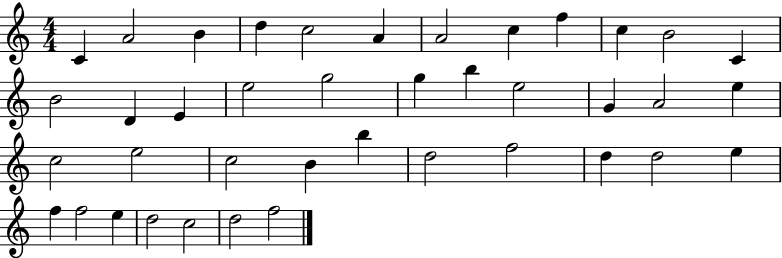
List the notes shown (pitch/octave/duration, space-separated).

C4/q A4/h B4/q D5/q C5/h A4/q A4/h C5/q F5/q C5/q B4/h C4/q B4/h D4/q E4/q E5/h G5/h G5/q B5/q E5/h G4/q A4/h E5/q C5/h E5/h C5/h B4/q B5/q D5/h F5/h D5/q D5/h E5/q F5/q F5/h E5/q D5/h C5/h D5/h F5/h